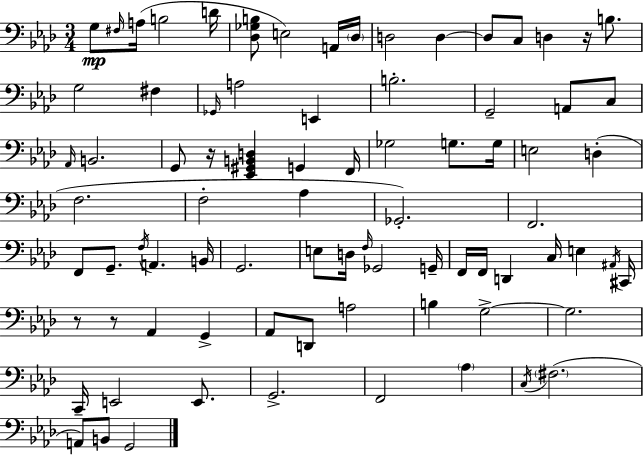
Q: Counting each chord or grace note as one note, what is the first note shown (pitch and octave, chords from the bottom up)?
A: G3